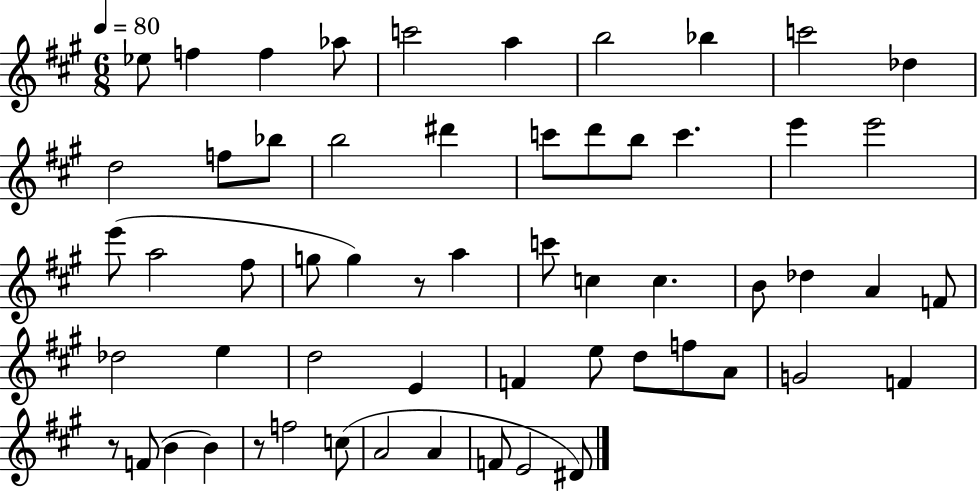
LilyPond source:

{
  \clef treble
  \numericTimeSignature
  \time 6/8
  \key a \major
  \tempo 4 = 80
  ees''8 f''4 f''4 aes''8 | c'''2 a''4 | b''2 bes''4 | c'''2 des''4 | \break d''2 f''8 bes''8 | b''2 dis'''4 | c'''8 d'''8 b''8 c'''4. | e'''4 e'''2 | \break e'''8( a''2 fis''8 | g''8 g''4) r8 a''4 | c'''8 c''4 c''4. | b'8 des''4 a'4 f'8 | \break des''2 e''4 | d''2 e'4 | f'4 e''8 d''8 f''8 a'8 | g'2 f'4 | \break r8 f'8( b'4 b'4) | r8 f''2 c''8( | a'2 a'4 | f'8 e'2 dis'8) | \break \bar "|."
}